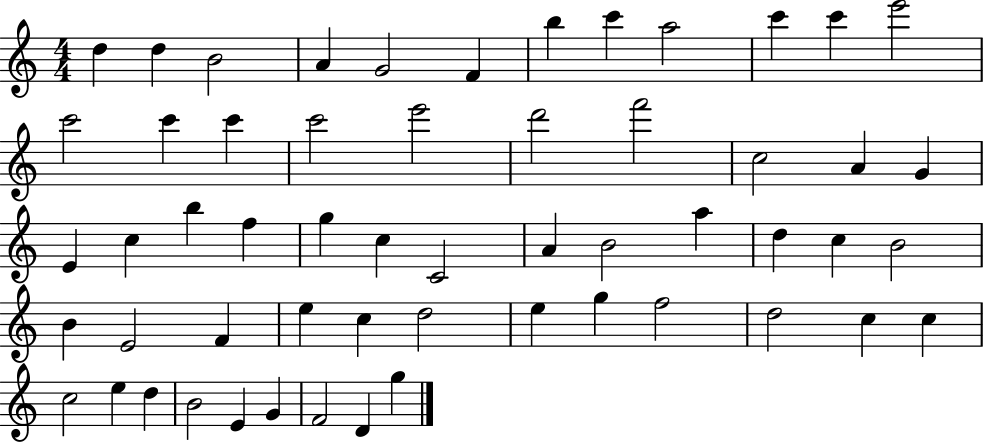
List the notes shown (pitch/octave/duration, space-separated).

D5/q D5/q B4/h A4/q G4/h F4/q B5/q C6/q A5/h C6/q C6/q E6/h C6/h C6/q C6/q C6/h E6/h D6/h F6/h C5/h A4/q G4/q E4/q C5/q B5/q F5/q G5/q C5/q C4/h A4/q B4/h A5/q D5/q C5/q B4/h B4/q E4/h F4/q E5/q C5/q D5/h E5/q G5/q F5/h D5/h C5/q C5/q C5/h E5/q D5/q B4/h E4/q G4/q F4/h D4/q G5/q